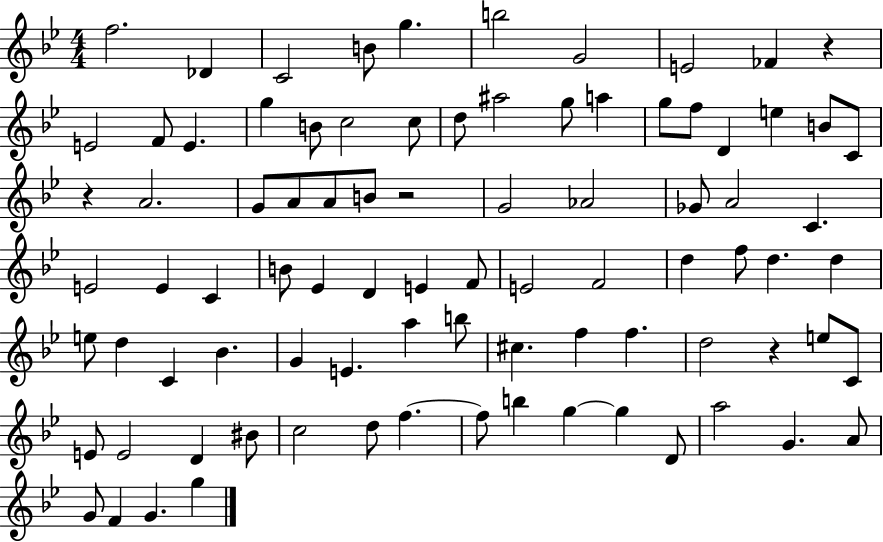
{
  \clef treble
  \numericTimeSignature
  \time 4/4
  \key bes \major
  f''2. des'4 | c'2 b'8 g''4. | b''2 g'2 | e'2 fes'4 r4 | \break e'2 f'8 e'4. | g''4 b'8 c''2 c''8 | d''8 ais''2 g''8 a''4 | g''8 f''8 d'4 e''4 b'8 c'8 | \break r4 a'2. | g'8 a'8 a'8 b'8 r2 | g'2 aes'2 | ges'8 a'2 c'4. | \break e'2 e'4 c'4 | b'8 ees'4 d'4 e'4 f'8 | e'2 f'2 | d''4 f''8 d''4. d''4 | \break e''8 d''4 c'4 bes'4. | g'4 e'4. a''4 b''8 | cis''4. f''4 f''4. | d''2 r4 e''8 c'8 | \break e'8 e'2 d'4 bis'8 | c''2 d''8 f''4.~ | f''8 b''4 g''4~ g''4 d'8 | a''2 g'4. a'8 | \break g'8 f'4 g'4. g''4 | \bar "|."
}